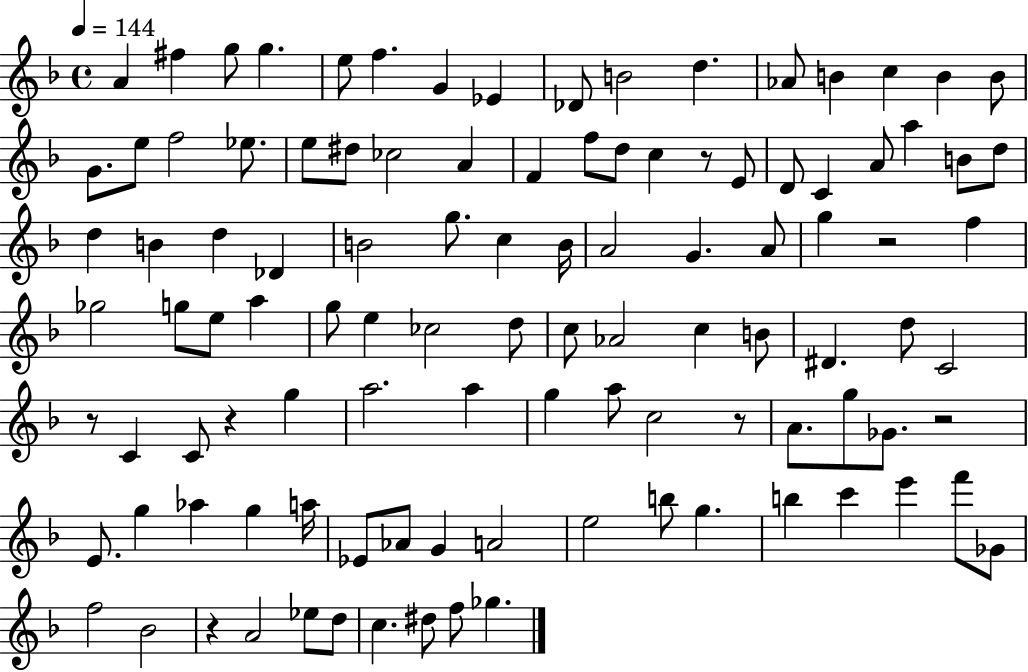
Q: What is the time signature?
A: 4/4